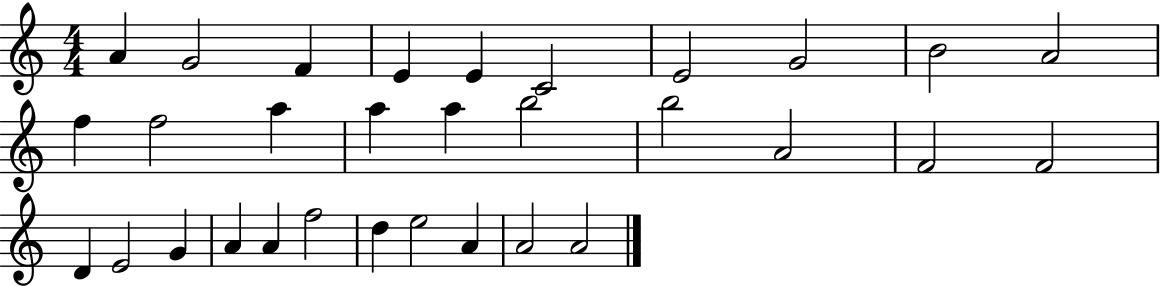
{
  \clef treble
  \numericTimeSignature
  \time 4/4
  \key c \major
  a'4 g'2 f'4 | e'4 e'4 c'2 | e'2 g'2 | b'2 a'2 | \break f''4 f''2 a''4 | a''4 a''4 b''2 | b''2 a'2 | f'2 f'2 | \break d'4 e'2 g'4 | a'4 a'4 f''2 | d''4 e''2 a'4 | a'2 a'2 | \break \bar "|."
}